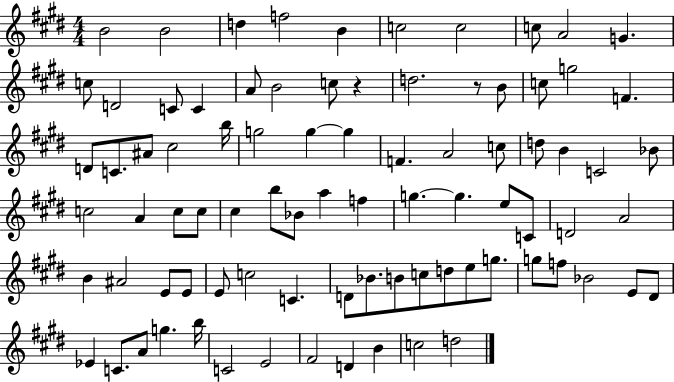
B4/h B4/h D5/q F5/h B4/q C5/h C5/h C5/e A4/h G4/q. C5/e D4/h C4/e C4/q A4/e B4/h C5/e R/q D5/h. R/e B4/e C5/e G5/h F4/q. D4/e C4/e. A#4/e C#5/h B5/s G5/h G5/q G5/q F4/q. A4/h C5/e D5/e B4/q C4/h Bb4/e C5/h A4/q C5/e C5/e C#5/q B5/e Bb4/e A5/q F5/q G5/q. G5/q. E5/e C4/e D4/h A4/h B4/q A#4/h E4/e E4/e E4/e C5/h C4/q. D4/e Bb4/e. B4/e C5/e D5/e E5/e G5/e. G5/e F5/e Bb4/h E4/e D#4/e Eb4/q C4/e. A4/e G5/q. B5/s C4/h E4/h F#4/h D4/q B4/q C5/h D5/h